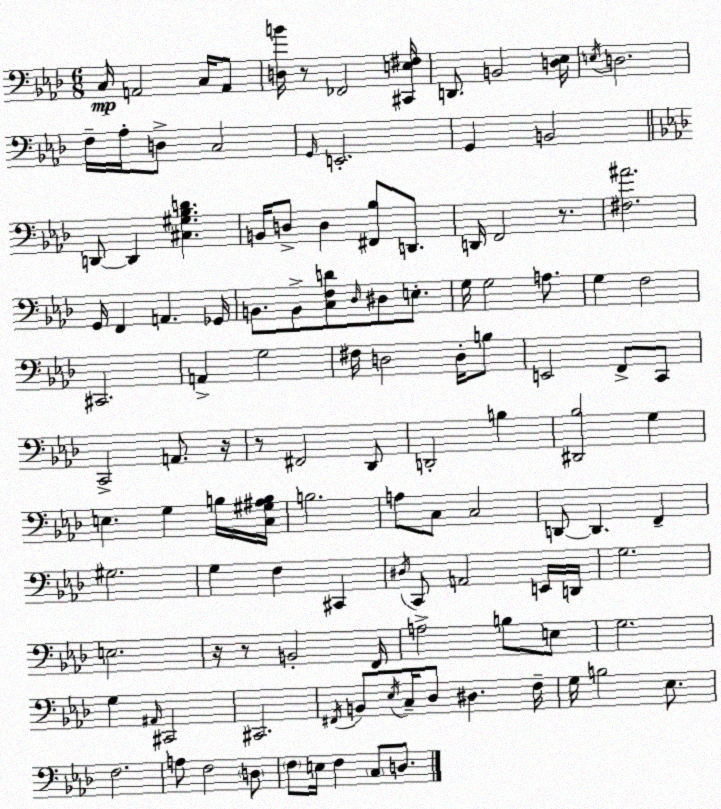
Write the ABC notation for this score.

X:1
T:
M:6/8
L:1/8
K:Fm clef=bass
!mp!C,/2 =A,,4 C,/2 =A,, | [=D,=B]/2 z _F,,4 [^C,,=E,^F,]/2 | =D,,3/2 =B,,4 [=D,E,]/2 | {/=E,/2} =D,6 |
!tenuto!F,/2 .A,/2 !accent!=D, C,4 | {G,,/2} .=E,,6 | G,,2 =B,,4 ||
K:Fm clef=bass
=D,,- =D,,2 [^C,^G,B,=D]3 | =B,,/2 !accent!=D, =D,2 [^F,,_B,] =D,,3/2 | =D,,/2 F,,4 z3/2 | [^F,^A]6 |
G,,/2 F,,2 =A,,3 _G,,/2 | =B,,3/2 !accent!=B,, [C,F,=D] {_D,/2} ^D, .=E,3/2 | G,/2 G,4 =A,3/2 | G,2 F,4 |
^C,,6 | !accent!=A,,2 G,4 | ^F,/2 =D,4 .=D,/2 =B, | =E,,4 !accent!F,, C,, |
!accent!C,,4 =A,,3/2 z/2 | z ^F,,4 D,, | .=D,,4 =B,2 | [^D,,B,]4 G,2 |
=E,3 G,2 =B,/2 [C,^G,^A,=B,]/2 | =B,6 | =A, C, C,4 | =D,,- =D,,3 !tenuto!F,,2 |
^G,6 | G,2 F,2 ^C,,2 | {/^D,/2} C,, =A,,4 =E,,/2 =D,,/2 | G,6 |
=E,6 | z/2 z .=B,,4 F,,/2 | !accent!=A,4 =B, =E, | G,6 |
G,2 {^A,,/2} ^C,,4 | ^C,,6 | {/^F,,/2} =B,, {/E,/2} !tenuto!C,/2 D, ^D,3 !tenuto!=F,/2 | G,/2 =B,4 E,3/2 |
F,6 | =A, F,4 =D, | F, =E,/2 F,2 C, =D,3/2 |]